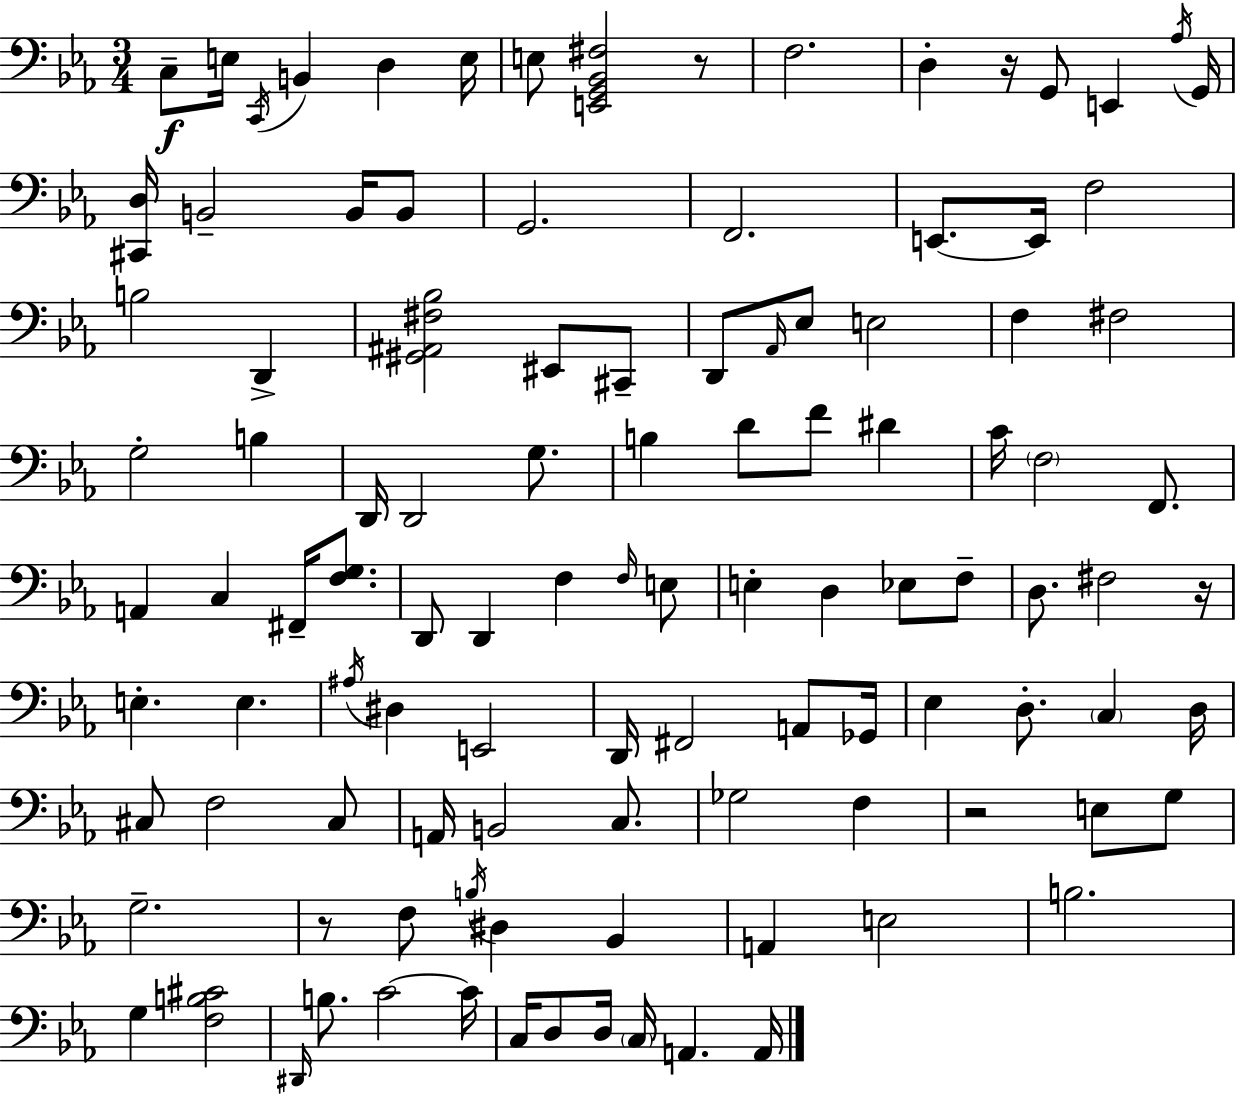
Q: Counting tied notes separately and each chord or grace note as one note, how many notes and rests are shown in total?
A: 109